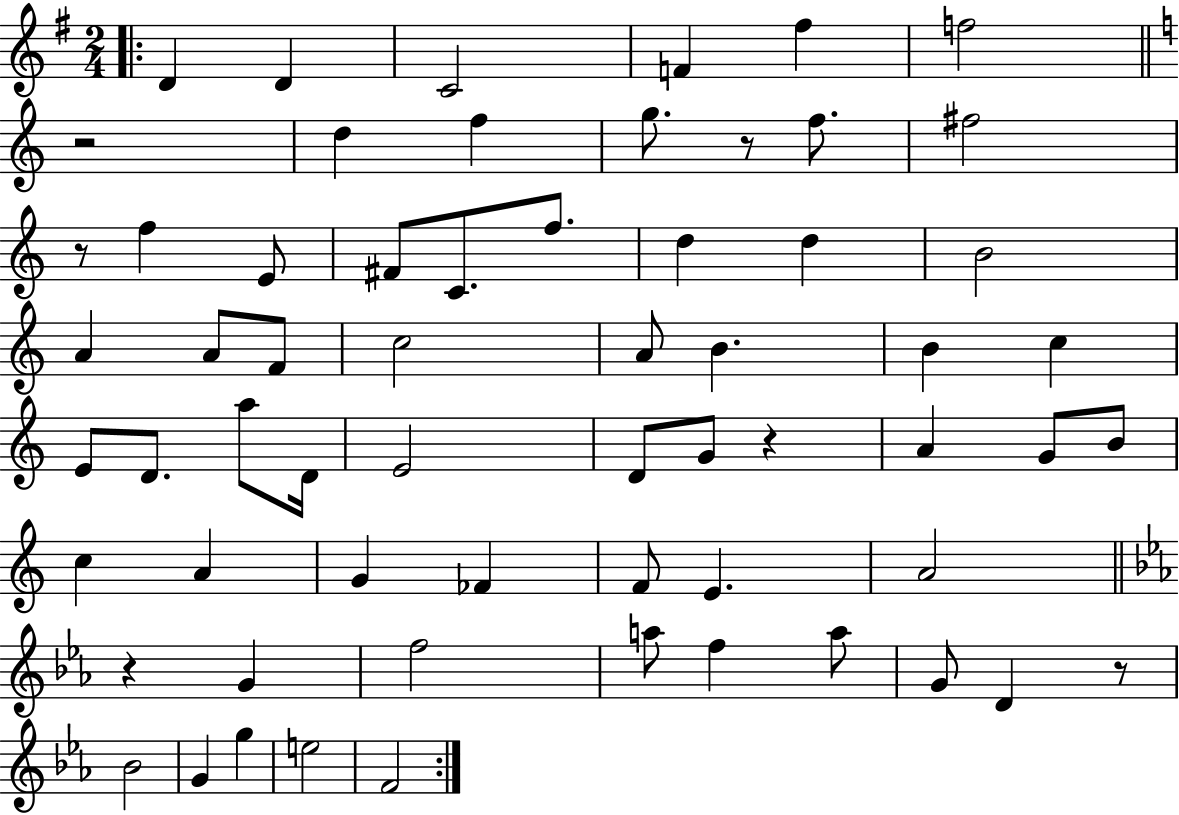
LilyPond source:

{
  \clef treble
  \numericTimeSignature
  \time 2/4
  \key g \major
  \repeat volta 2 { \bar ".|:" d'4 d'4 | c'2 | f'4 fis''4 | f''2 | \break \bar "||" \break \key c \major r2 | d''4 f''4 | g''8. r8 f''8. | fis''2 | \break r8 f''4 e'8 | fis'8 c'8. f''8. | d''4 d''4 | b'2 | \break a'4 a'8 f'8 | c''2 | a'8 b'4. | b'4 c''4 | \break e'8 d'8. a''8 d'16 | e'2 | d'8 g'8 r4 | a'4 g'8 b'8 | \break c''4 a'4 | g'4 fes'4 | f'8 e'4. | a'2 | \break \bar "||" \break \key c \minor r4 g'4 | f''2 | a''8 f''4 a''8 | g'8 d'4 r8 | \break bes'2 | g'4 g''4 | e''2 | f'2 | \break }
}